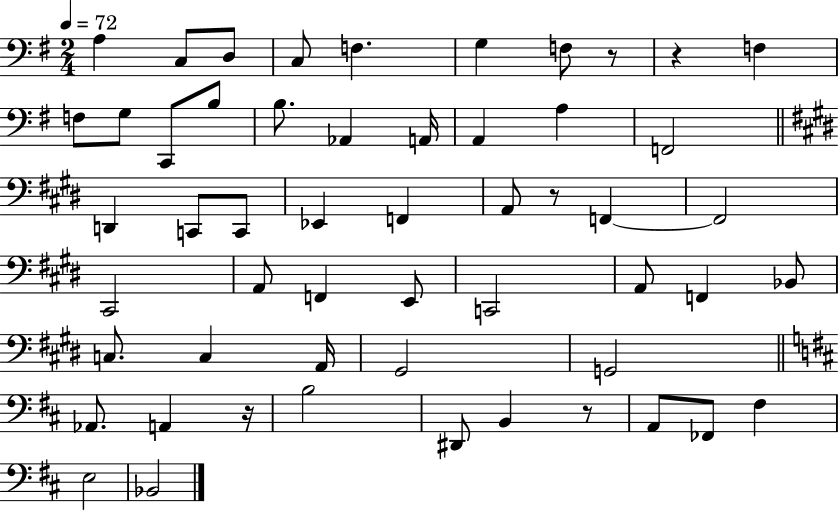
{
  \clef bass
  \numericTimeSignature
  \time 2/4
  \key g \major
  \tempo 4 = 72
  a4 c8 d8 | c8 f4. | g4 f8 r8 | r4 f4 | \break f8 g8 c,8 b8 | b8. aes,4 a,16 | a,4 a4 | f,2 | \break \bar "||" \break \key e \major d,4 c,8 c,8 | ees,4 f,4 | a,8 r8 f,4~ | f,2 | \break cis,2 | a,8 f,4 e,8 | c,2 | a,8 f,4 bes,8 | \break c8. c4 a,16 | gis,2 | g,2 | \bar "||" \break \key d \major aes,8. a,4 r16 | b2 | dis,8 b,4 r8 | a,8 fes,8 fis4 | \break e2 | bes,2 | \bar "|."
}